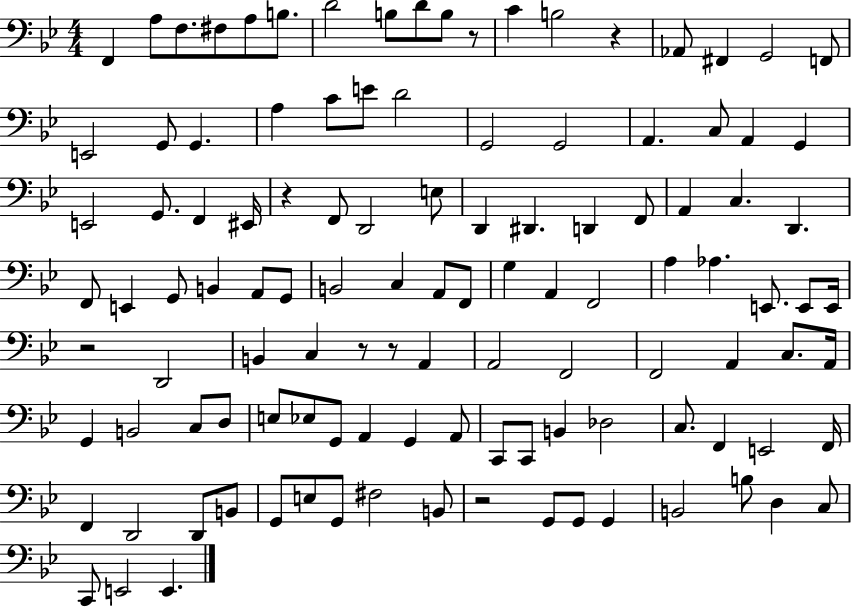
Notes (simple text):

F2/q A3/e F3/e. F#3/e A3/e B3/e. D4/h B3/e D4/e B3/e R/e C4/q B3/h R/q Ab2/e F#2/q G2/h F2/e E2/h G2/e G2/q. A3/q C4/e E4/e D4/h G2/h G2/h A2/q. C3/e A2/q G2/q E2/h G2/e. F2/q E#2/s R/q F2/e D2/h E3/e D2/q D#2/q. D2/q F2/e A2/q C3/q. D2/q. F2/e E2/q G2/e B2/q A2/e G2/e B2/h C3/q A2/e F2/e G3/q A2/q F2/h A3/q Ab3/q. E2/e. E2/e E2/s R/h D2/h B2/q C3/q R/e R/e A2/q A2/h F2/h F2/h A2/q C3/e. A2/s G2/q B2/h C3/e D3/e E3/e Eb3/e G2/e A2/q G2/q A2/e C2/e C2/e B2/q Db3/h C3/e. F2/q E2/h F2/s F2/q D2/h D2/e B2/e G2/e E3/e G2/e F#3/h B2/e R/h G2/e G2/e G2/q B2/h B3/e D3/q C3/e C2/e E2/h E2/q.